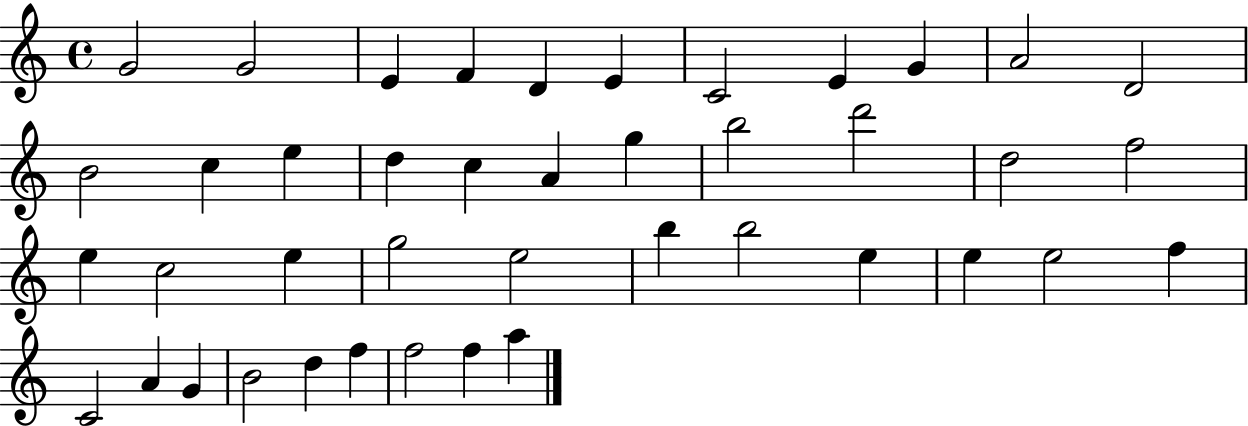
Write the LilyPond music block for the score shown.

{
  \clef treble
  \time 4/4
  \defaultTimeSignature
  \key c \major
  g'2 g'2 | e'4 f'4 d'4 e'4 | c'2 e'4 g'4 | a'2 d'2 | \break b'2 c''4 e''4 | d''4 c''4 a'4 g''4 | b''2 d'''2 | d''2 f''2 | \break e''4 c''2 e''4 | g''2 e''2 | b''4 b''2 e''4 | e''4 e''2 f''4 | \break c'2 a'4 g'4 | b'2 d''4 f''4 | f''2 f''4 a''4 | \bar "|."
}